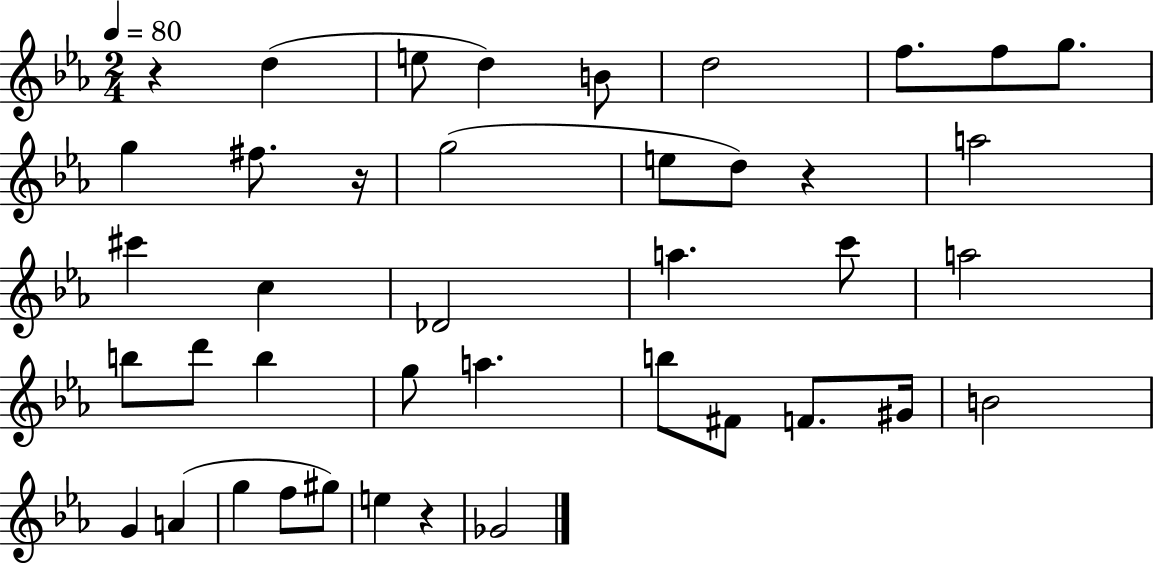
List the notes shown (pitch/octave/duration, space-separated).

R/q D5/q E5/e D5/q B4/e D5/h F5/e. F5/e G5/e. G5/q F#5/e. R/s G5/h E5/e D5/e R/q A5/h C#6/q C5/q Db4/h A5/q. C6/e A5/h B5/e D6/e B5/q G5/e A5/q. B5/e F#4/e F4/e. G#4/s B4/h G4/q A4/q G5/q F5/e G#5/e E5/q R/q Gb4/h